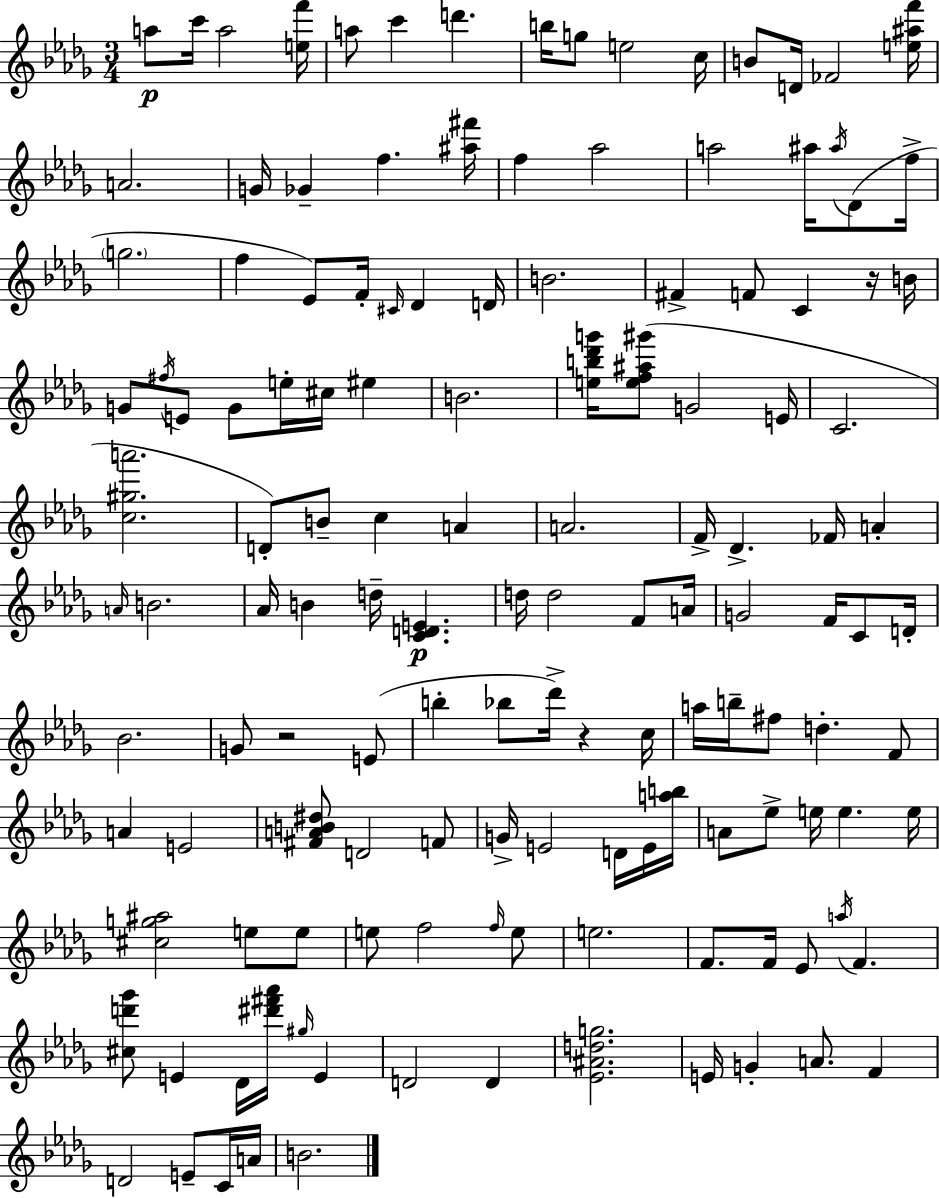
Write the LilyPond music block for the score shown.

{
  \clef treble
  \numericTimeSignature
  \time 3/4
  \key bes \minor
  a''8\p c'''16 a''2 <e'' f'''>16 | a''8 c'''4 d'''4. | b''16 g''8 e''2 c''16 | b'8 d'16 fes'2 <e'' ais'' f'''>16 | \break a'2. | g'16 ges'4-- f''4. <ais'' fis'''>16 | f''4 aes''2 | a''2 ais''16 \acciaccatura { ais''16 }( des'8 f''16-> | \break \parenthesize g''2. | f''4 ees'8) f'16-. \grace { cis'16 } des'4 d'16 | b'2. | fis'4-> f'8 c'4 r16 b'16 | \break g'8 \acciaccatura { fis''16 } e'8 g'8 e''16-. cis''16 eis''4 | b'2. | <e'' b'' des''' g'''>16 <e'' f'' ais'' gis'''>8( g'2 e'16 | c'2. | \break <c'' gis'' a'''>2. | d'8-.) b'8-- c''4 a'4 | a'2. | f'16-> des'4.-> fes'16 a'4-. | \break \grace { a'16 } b'2. | aes'16 b'4 d''16-- <c' d' e'>4.\p | d''16 d''2 f'8 a'16 | g'2 f'16 c'8 d'16-. | \break bes'2. | g'8 r2 e'8( | b''4-. bes''8 des'''16->) r4 c''16 | a''16 b''16-- fis''8 d''4.-. f'8 | \break a'4 e'2 | <fis' a' b' dis''>8 d'2 f'8 | g'16-> e'2 d'16 e'16 <a'' b''>16 | a'8 ees''8-> e''16 e''4. e''16 | \break <cis'' g'' ais''>2 e''8 e''8 | e''8 f''2 \grace { f''16 } e''8 | e''2. | f'8. f'16 ees'8 \acciaccatura { a''16 } f'4. | \break <cis'' d''' ges'''>8 e'4 des'16 <dis''' fis''' aes'''>16 \grace { gis''16 } e'4 | d'2 d'4 | <ees' ais' d'' g''>2. | e'16 g'4-. a'8. f'4 | \break d'2 e'8-- c'16 a'16 | b'2. | \bar "|."
}